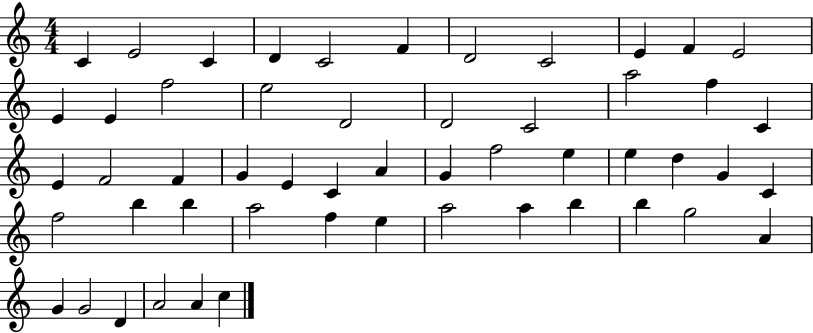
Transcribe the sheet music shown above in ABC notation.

X:1
T:
M:4/4
L:1/8
K:C
C2 E4 C2 | D2 C4 F2 | D4 C4 | E2 F2 E4 |
E2 E2 f4 | e4 D4 | D4 C4 | a4 f2 C2 |
E2 F4 F2 | G2 E2 C2 A2 | G2 f4 e2 | e2 d2 G2 C2 |
f4 b2 b2 | a4 f2 e2 | a4 a2 b2 | b2 g4 A2 |
G2 G4 D2 | A4 A2 c2 |]